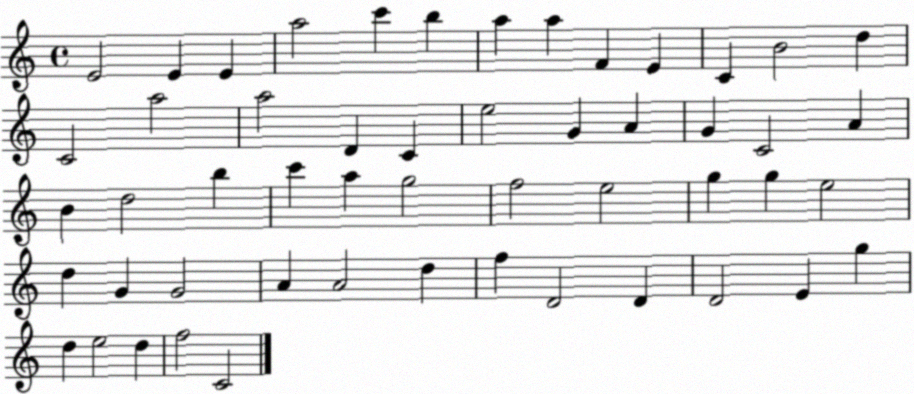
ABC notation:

X:1
T:
M:C
L:1/8
K:C
E4 E2 E2 | a4 c'2 b2 | a2 a2 F2 E2 | C2 B4 d2 |
C4 a4 | a4 D2 C2 | e4 G2 A2 | G2 C4 A2 |
B2 d4 b2 | c'2 a2 g4 | f4 e4 | g2 g2 e4 |
d2 G2 G4 | A2 A4 d2 | f2 D4 D2 | D4 E2 g2 |
d2 e4 d2 | f4 C4 |]